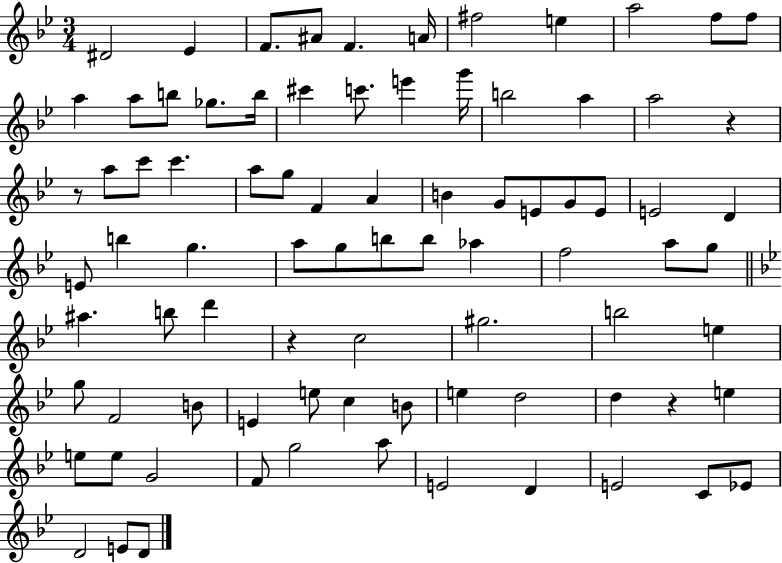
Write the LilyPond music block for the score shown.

{
  \clef treble
  \numericTimeSignature
  \time 3/4
  \key bes \major
  dis'2 ees'4 | f'8. ais'8 f'4. a'16 | fis''2 e''4 | a''2 f''8 f''8 | \break a''4 a''8 b''8 ges''8. b''16 | cis'''4 c'''8. e'''4 g'''16 | b''2 a''4 | a''2 r4 | \break r8 a''8 c'''8 c'''4. | a''8 g''8 f'4 a'4 | b'4 g'8 e'8 g'8 e'8 | e'2 d'4 | \break e'8 b''4 g''4. | a''8 g''8 b''8 b''8 aes''4 | f''2 a''8 g''8 | \bar "||" \break \key bes \major ais''4. b''8 d'''4 | r4 c''2 | gis''2. | b''2 e''4 | \break g''8 f'2 b'8 | e'4 e''8 c''4 b'8 | e''4 d''2 | d''4 r4 e''4 | \break e''8 e''8 g'2 | f'8 g''2 a''8 | e'2 d'4 | e'2 c'8 ees'8 | \break d'2 e'8 d'8 | \bar "|."
}